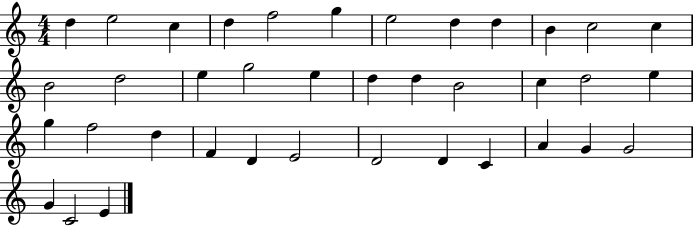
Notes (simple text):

D5/q E5/h C5/q D5/q F5/h G5/q E5/h D5/q D5/q B4/q C5/h C5/q B4/h D5/h E5/q G5/h E5/q D5/q D5/q B4/h C5/q D5/h E5/q G5/q F5/h D5/q F4/q D4/q E4/h D4/h D4/q C4/q A4/q G4/q G4/h G4/q C4/h E4/q